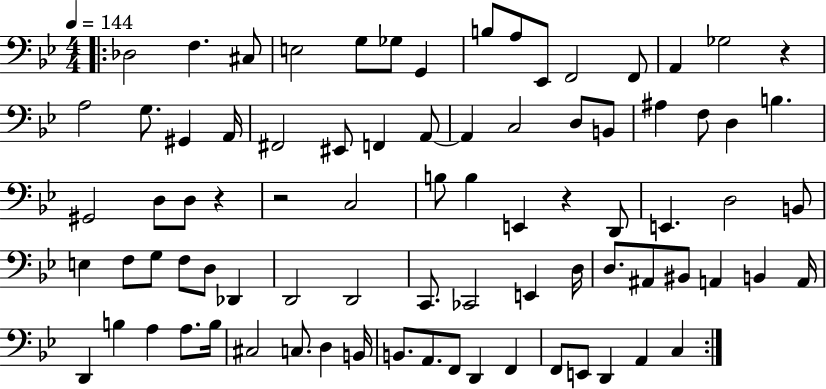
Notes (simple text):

Db3/h F3/q. C#3/e E3/h G3/e Gb3/e G2/q B3/e A3/e Eb2/e F2/h F2/e A2/q Gb3/h R/q A3/h G3/e. G#2/q A2/s F#2/h E#2/e F2/q A2/e A2/q C3/h D3/e B2/e A#3/q F3/e D3/q B3/q. G#2/h D3/e D3/e R/q R/h C3/h B3/e B3/q E2/q R/q D2/e E2/q. D3/h B2/e E3/q F3/e G3/e F3/e D3/e Db2/q D2/h D2/h C2/e. Cb2/h E2/q D3/s D3/e. A#2/e B#2/e A2/q B2/q A2/s D2/q B3/q A3/q A3/e. B3/s C#3/h C3/e. D3/q B2/s B2/e. A2/e. F2/e D2/q F2/q F2/e E2/e D2/q A2/q C3/q